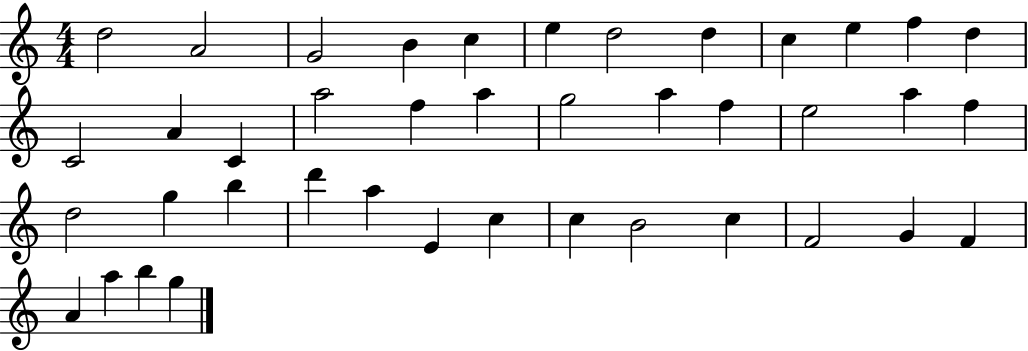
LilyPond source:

{
  \clef treble
  \numericTimeSignature
  \time 4/4
  \key c \major
  d''2 a'2 | g'2 b'4 c''4 | e''4 d''2 d''4 | c''4 e''4 f''4 d''4 | \break c'2 a'4 c'4 | a''2 f''4 a''4 | g''2 a''4 f''4 | e''2 a''4 f''4 | \break d''2 g''4 b''4 | d'''4 a''4 e'4 c''4 | c''4 b'2 c''4 | f'2 g'4 f'4 | \break a'4 a''4 b''4 g''4 | \bar "|."
}